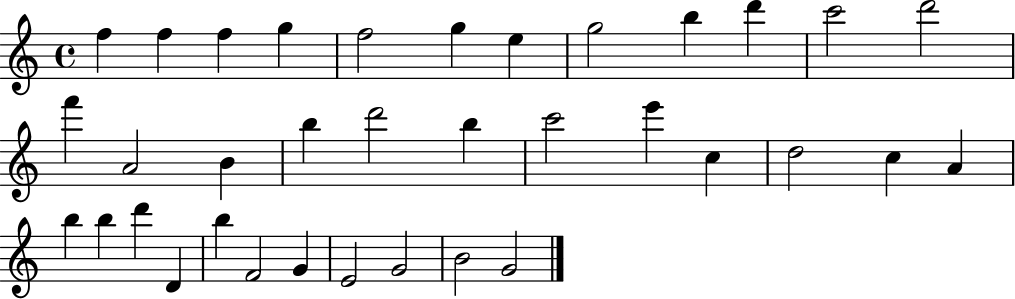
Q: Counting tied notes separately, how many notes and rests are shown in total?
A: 35